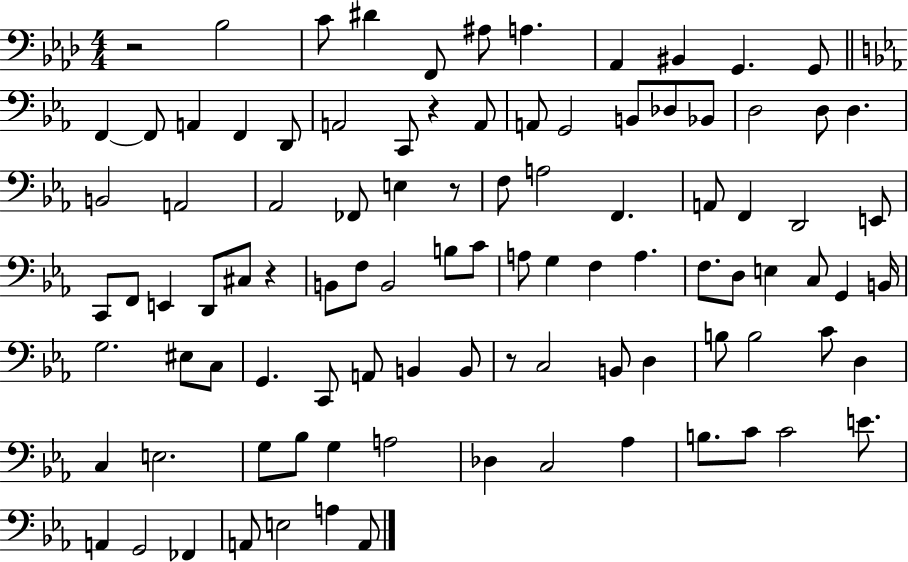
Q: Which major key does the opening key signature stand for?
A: Ab major